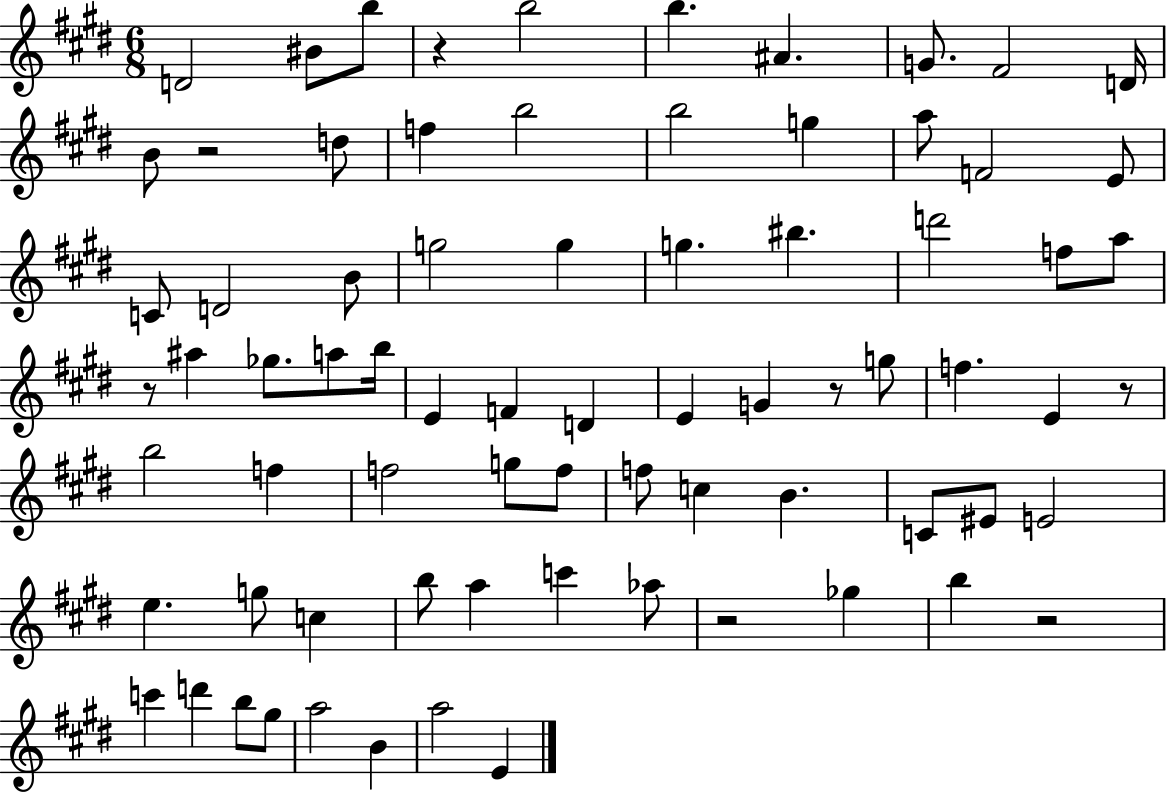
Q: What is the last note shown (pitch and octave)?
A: E4